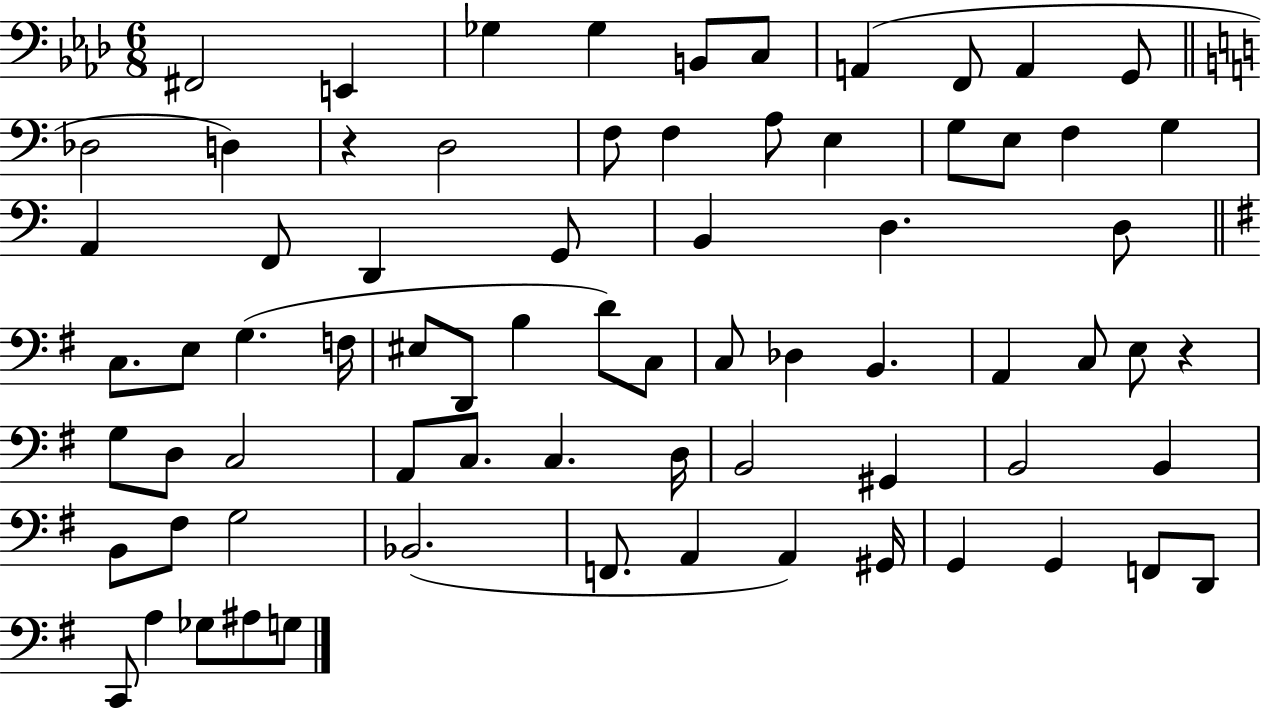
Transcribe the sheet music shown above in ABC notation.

X:1
T:
M:6/8
L:1/8
K:Ab clef=bass
^F,,4 =E,,2 | _G,2 _G,2 =B,, C, | (=A,,2 F,, =A,,2 G,, ||
K:C clef=bass
_D,4 =D,2) | z2 D,4 | F, F,2 A, E,2 | G, E, F,2 G,2 |
A,,2 F,, D,,2 G,, | B,,2 D,3 D, ||
K:Em clef=bass
C,3/2 E, (G,3 =F,/2 | ^E, D,, B,2 D) C, | C, _D,2 B,,3 | A,,2 C, E, z2 |
G, D, C,4 | A,, C,3/2 C,3 D,/2 | B,,4 ^G,,2 | B,,4 B,,2 |
B,, F, G,4 | (_B,,6 | =F,,3/2 A,,2 A,,2) ^G,,/2 | G,,2 G,,2 =F,, D,, |
C,, A,2 _G, ^A, =G, |]